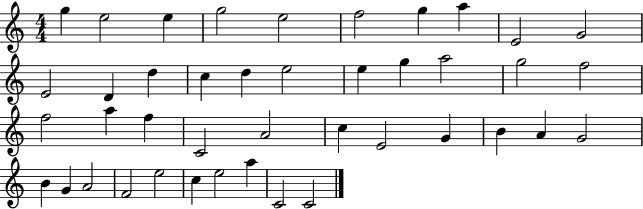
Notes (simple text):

G5/q E5/h E5/q G5/h E5/h F5/h G5/q A5/q E4/h G4/h E4/h D4/q D5/q C5/q D5/q E5/h E5/q G5/q A5/h G5/h F5/h F5/h A5/q F5/q C4/h A4/h C5/q E4/h G4/q B4/q A4/q G4/h B4/q G4/q A4/h F4/h E5/h C5/q E5/h A5/q C4/h C4/h